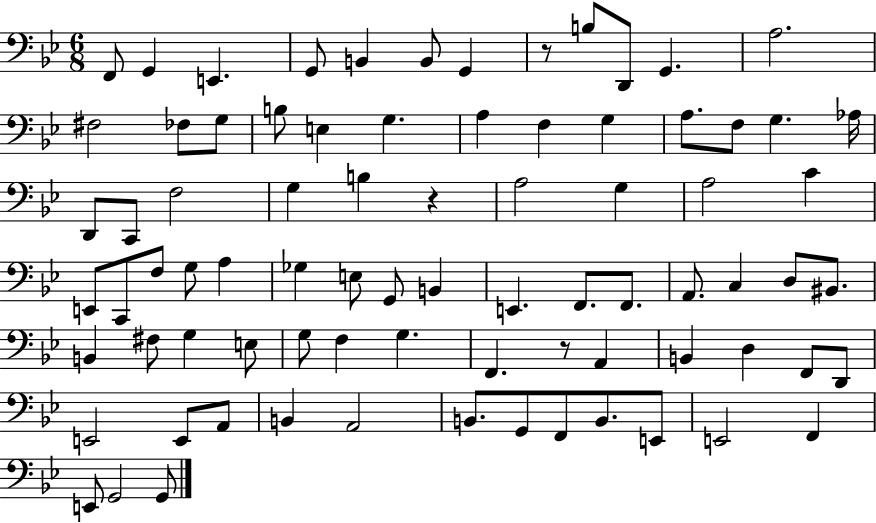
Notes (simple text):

F2/e G2/q E2/q. G2/e B2/q B2/e G2/q R/e B3/e D2/e G2/q. A3/h. F#3/h Fb3/e G3/e B3/e E3/q G3/q. A3/q F3/q G3/q A3/e. F3/e G3/q. Ab3/s D2/e C2/e F3/h G3/q B3/q R/q A3/h G3/q A3/h C4/q E2/e C2/e F3/e G3/e A3/q Gb3/q E3/e G2/e B2/q E2/q. F2/e. F2/e. A2/e. C3/q D3/e B#2/e. B2/q F#3/e G3/q E3/e G3/e F3/q G3/q. F2/q. R/e A2/q B2/q D3/q F2/e D2/e E2/h E2/e A2/e B2/q A2/h B2/e. G2/e F2/e B2/e. E2/e E2/h F2/q E2/e G2/h G2/e